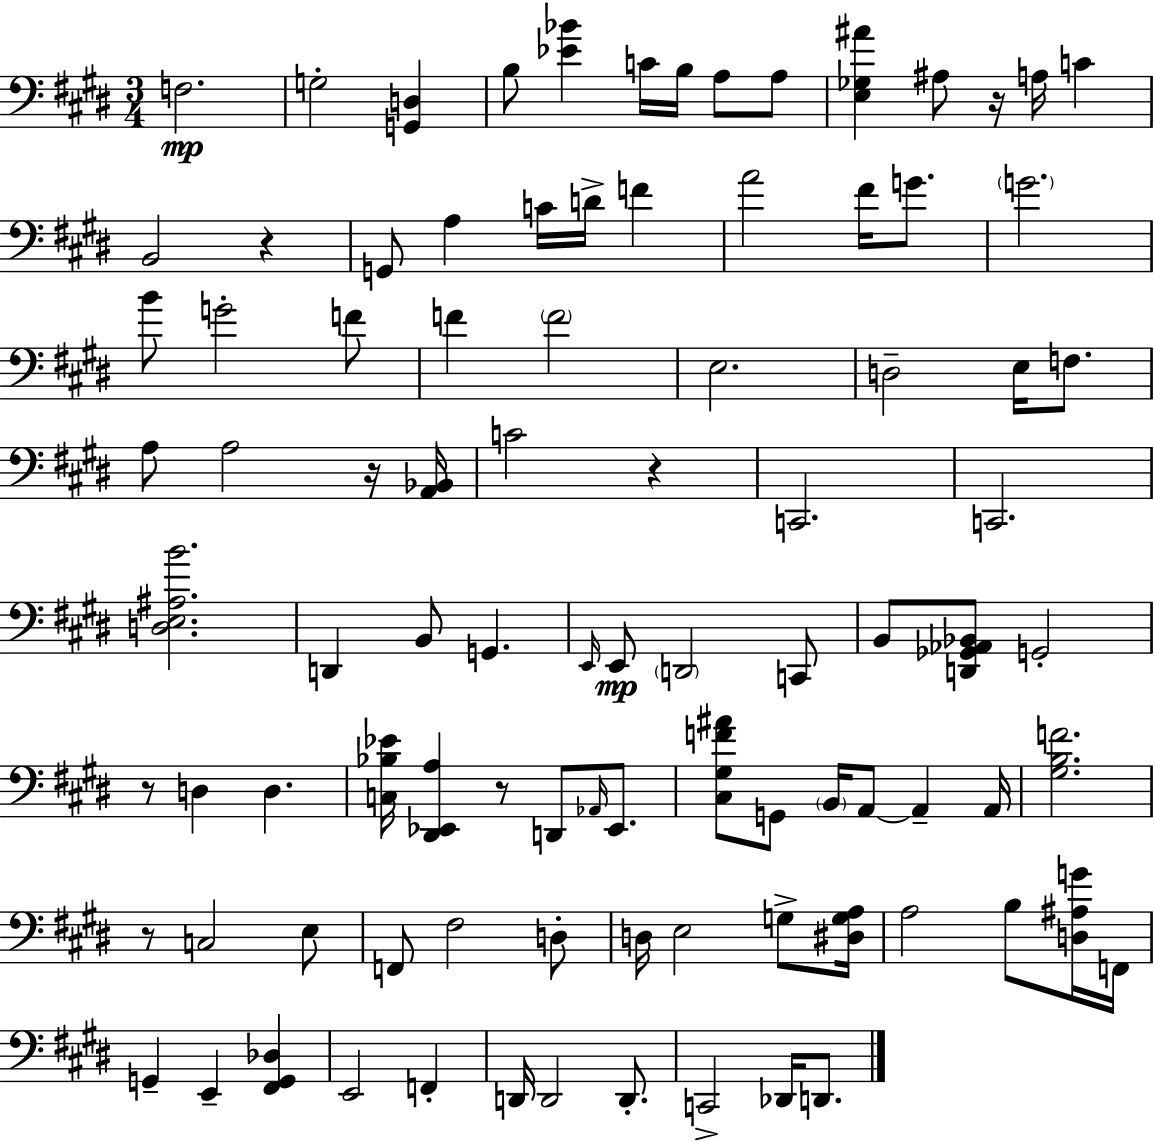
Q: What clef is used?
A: bass